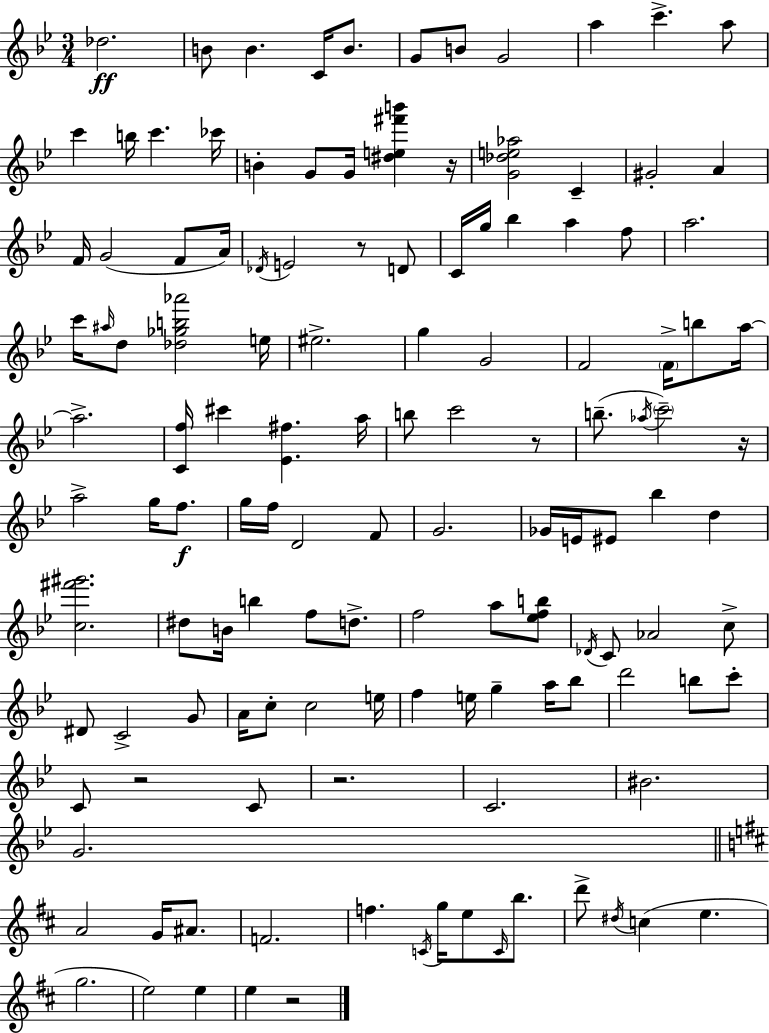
X:1
T:
M:3/4
L:1/8
K:Bb
!ff!_d6 | =B =B3 C/2 =B3/2 | G =B G4 | a2 !accent!c'3 a |
c'2 =b/2 c'3 _c'/2 | .=B2 G G/2 [^d=e^f'=b']2 z/2 | [G_d=e_a]4 !tenuto!C2 | .^G4 A2 |
F/2 (G4 F A/2) | {/_D/2} =E4 z =D | C/2 g/2 b2 a2 f | a6 |
c'/2 {^a/2} d [_d_g=b_a']4 =e/2 | !accent!^e6 | g2 G4 | F4 !accent!F/2 =b a/2- |
!accent!a6 | [Cf]/2 ^c'2 [E^f]3 a/2 | =b c'4 z | (!tenuto!=b3/2 {/_a/2} !tenuto!c'4) z/2 |
!accent!a4 g/2 !f!f3/2 | g/2 f/2 D4 F | G6 | _G/2 =E/2 ^E b2 d2 |
[c^f'^g']6 | ^d =B/2 =b2 f !accent!=d3/2 | f4 a [ef=b] | {/_D/2} C _A4 !accent!c |
^D !accent!C4 G | A/2 .c c4 =e/2 | f2 =e/2 !tenuto!g2 a/2 b | d'4 =b .c' |
C z4 C | z6 | C6 | ^B6 |
G6 ||
K:D
A4 G/2 ^A3/2 | =F6 | =f3 {/=C/2} g/2 e {=C/2} b3/2 | !accent!d' {/^d/2} (=c2 e3 |
g6 | e4) e2 | e2 z4 |]